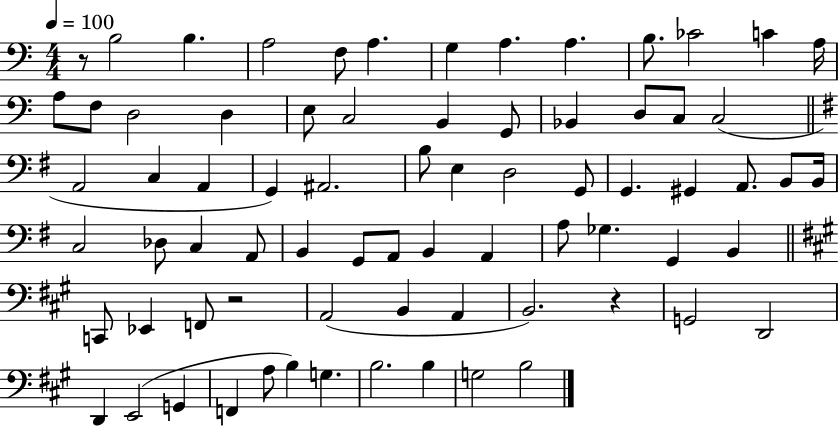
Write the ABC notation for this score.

X:1
T:
M:4/4
L:1/8
Q:1/4=100
K:C clef=bass
z B,4 B,3 | A,4 F, A,3 | G,2 A,3 A,3 | B,3/2 _C4 =C2 A,/2 |
A, F, D,4 D,2 | E, C,4 B,,2 G,, | _B,,2 D, C, (C,4 ||
K:Em clef=bass
A,,4 C,2 A,,2 | G,,2) ^A,,6 | B, E,2 D,4 G,, | G,,3 ^G,,2 A,,3/2 B,, B,,/2 |
C,4 _D, C,2 A,, | B,,2 G,, A,, B,,2 A,,2 | A, _G,3 =G,,2 B,,2 ||
K:A clef=bass
=C,, _E,,2 =F,, z4 | (A,,4 B,,2 A,,2 | B,,6) z2 | =G,,4 D,,4 |
D,,2 (E,,4 =G,,2 | =F,,2 A, B,2) =G,3 | B,6 B,2 | =G,4 B,4 |]